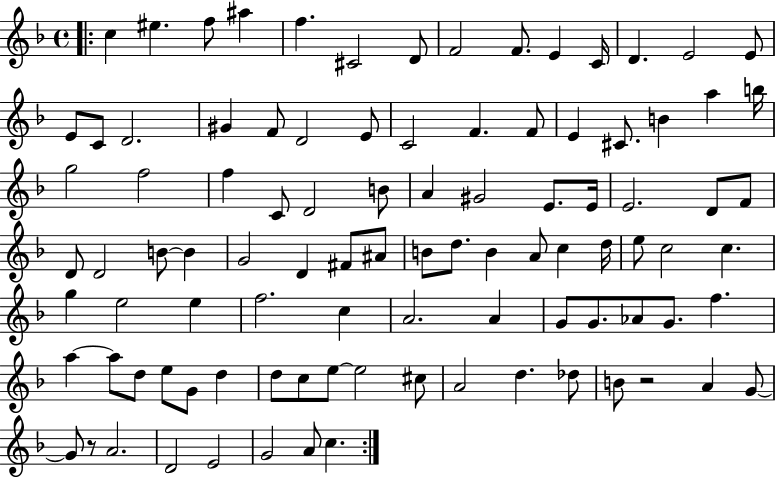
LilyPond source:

{
  \clef treble
  \time 4/4
  \defaultTimeSignature
  \key f \major
  \repeat volta 2 { \bar ".|:" c''4 eis''4. f''8 ais''4 | f''4. cis'2 d'8 | f'2 f'8. e'4 c'16 | d'4. e'2 e'8 | \break e'8 c'8 d'2. | gis'4 f'8 d'2 e'8 | c'2 f'4. f'8 | e'4 cis'8. b'4 a''4 b''16 | \break g''2 f''2 | f''4 c'8 d'2 b'8 | a'4 gis'2 e'8. e'16 | e'2. d'8 f'8 | \break d'8 d'2 b'8~ b'4 | g'2 d'4 fis'8 ais'8 | b'8 d''8. b'4 a'8 c''4 d''16 | e''8 c''2 c''4. | \break g''4 e''2 e''4 | f''2. c''4 | a'2. a'4 | g'8 g'8. aes'8 g'8. f''4. | \break a''4~ a''8 d''8 e''8 g'8 d''4 | d''8 c''8 e''8~ e''2 cis''8 | a'2 d''4. des''8 | b'8 r2 a'4 g'8~ | \break g'8 r8 a'2. | d'2 e'2 | g'2 a'8 c''4. | }
}